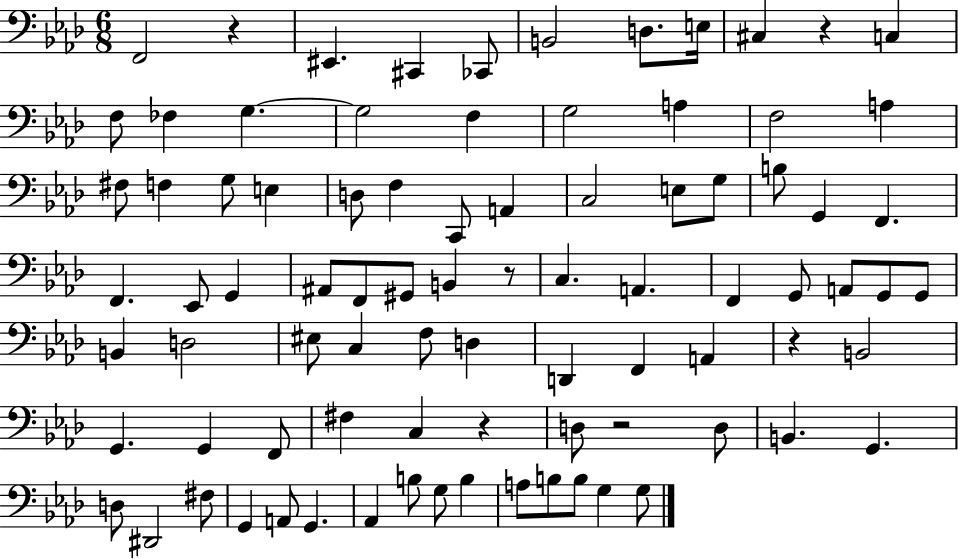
F2/h R/q E#2/q. C#2/q Cb2/e B2/h D3/e. E3/s C#3/q R/q C3/q F3/e Fb3/q G3/q. G3/h F3/q G3/h A3/q F3/h A3/q F#3/e F3/q G3/e E3/q D3/e F3/q C2/e A2/q C3/h E3/e G3/e B3/e G2/q F2/q. F2/q. Eb2/e G2/q A#2/e F2/e G#2/e B2/q R/e C3/q. A2/q. F2/q G2/e A2/e G2/e G2/e B2/q D3/h E#3/e C3/q F3/e D3/q D2/q F2/q A2/q R/q B2/h G2/q. G2/q F2/e F#3/q C3/q R/q D3/e R/h D3/e B2/q. G2/q. D3/e D#2/h F#3/e G2/q A2/e G2/q. Ab2/q B3/e G3/e B3/q A3/e B3/e B3/e G3/q G3/e